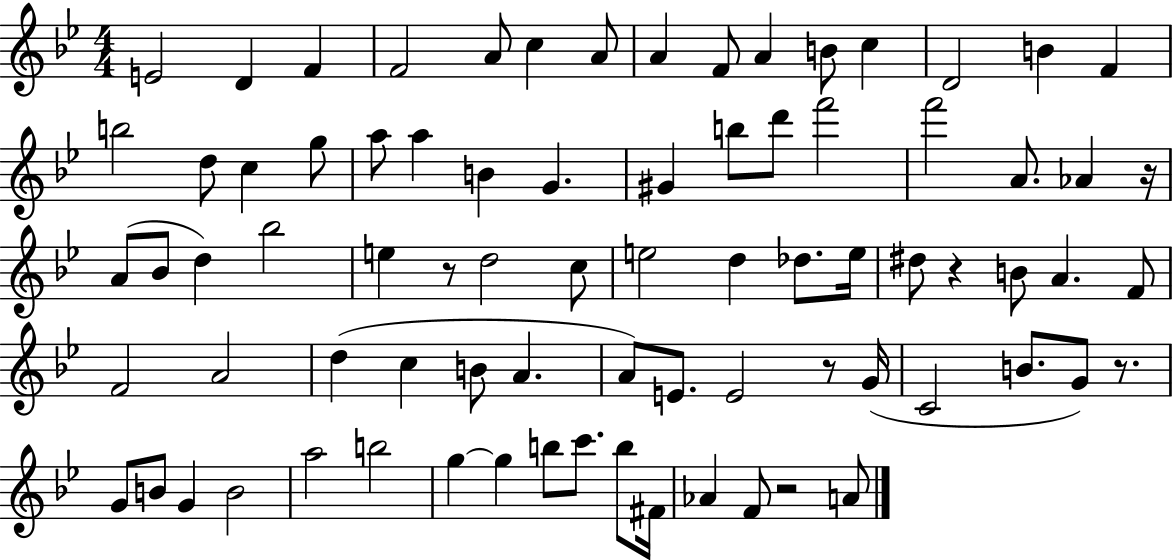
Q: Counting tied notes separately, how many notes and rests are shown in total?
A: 79